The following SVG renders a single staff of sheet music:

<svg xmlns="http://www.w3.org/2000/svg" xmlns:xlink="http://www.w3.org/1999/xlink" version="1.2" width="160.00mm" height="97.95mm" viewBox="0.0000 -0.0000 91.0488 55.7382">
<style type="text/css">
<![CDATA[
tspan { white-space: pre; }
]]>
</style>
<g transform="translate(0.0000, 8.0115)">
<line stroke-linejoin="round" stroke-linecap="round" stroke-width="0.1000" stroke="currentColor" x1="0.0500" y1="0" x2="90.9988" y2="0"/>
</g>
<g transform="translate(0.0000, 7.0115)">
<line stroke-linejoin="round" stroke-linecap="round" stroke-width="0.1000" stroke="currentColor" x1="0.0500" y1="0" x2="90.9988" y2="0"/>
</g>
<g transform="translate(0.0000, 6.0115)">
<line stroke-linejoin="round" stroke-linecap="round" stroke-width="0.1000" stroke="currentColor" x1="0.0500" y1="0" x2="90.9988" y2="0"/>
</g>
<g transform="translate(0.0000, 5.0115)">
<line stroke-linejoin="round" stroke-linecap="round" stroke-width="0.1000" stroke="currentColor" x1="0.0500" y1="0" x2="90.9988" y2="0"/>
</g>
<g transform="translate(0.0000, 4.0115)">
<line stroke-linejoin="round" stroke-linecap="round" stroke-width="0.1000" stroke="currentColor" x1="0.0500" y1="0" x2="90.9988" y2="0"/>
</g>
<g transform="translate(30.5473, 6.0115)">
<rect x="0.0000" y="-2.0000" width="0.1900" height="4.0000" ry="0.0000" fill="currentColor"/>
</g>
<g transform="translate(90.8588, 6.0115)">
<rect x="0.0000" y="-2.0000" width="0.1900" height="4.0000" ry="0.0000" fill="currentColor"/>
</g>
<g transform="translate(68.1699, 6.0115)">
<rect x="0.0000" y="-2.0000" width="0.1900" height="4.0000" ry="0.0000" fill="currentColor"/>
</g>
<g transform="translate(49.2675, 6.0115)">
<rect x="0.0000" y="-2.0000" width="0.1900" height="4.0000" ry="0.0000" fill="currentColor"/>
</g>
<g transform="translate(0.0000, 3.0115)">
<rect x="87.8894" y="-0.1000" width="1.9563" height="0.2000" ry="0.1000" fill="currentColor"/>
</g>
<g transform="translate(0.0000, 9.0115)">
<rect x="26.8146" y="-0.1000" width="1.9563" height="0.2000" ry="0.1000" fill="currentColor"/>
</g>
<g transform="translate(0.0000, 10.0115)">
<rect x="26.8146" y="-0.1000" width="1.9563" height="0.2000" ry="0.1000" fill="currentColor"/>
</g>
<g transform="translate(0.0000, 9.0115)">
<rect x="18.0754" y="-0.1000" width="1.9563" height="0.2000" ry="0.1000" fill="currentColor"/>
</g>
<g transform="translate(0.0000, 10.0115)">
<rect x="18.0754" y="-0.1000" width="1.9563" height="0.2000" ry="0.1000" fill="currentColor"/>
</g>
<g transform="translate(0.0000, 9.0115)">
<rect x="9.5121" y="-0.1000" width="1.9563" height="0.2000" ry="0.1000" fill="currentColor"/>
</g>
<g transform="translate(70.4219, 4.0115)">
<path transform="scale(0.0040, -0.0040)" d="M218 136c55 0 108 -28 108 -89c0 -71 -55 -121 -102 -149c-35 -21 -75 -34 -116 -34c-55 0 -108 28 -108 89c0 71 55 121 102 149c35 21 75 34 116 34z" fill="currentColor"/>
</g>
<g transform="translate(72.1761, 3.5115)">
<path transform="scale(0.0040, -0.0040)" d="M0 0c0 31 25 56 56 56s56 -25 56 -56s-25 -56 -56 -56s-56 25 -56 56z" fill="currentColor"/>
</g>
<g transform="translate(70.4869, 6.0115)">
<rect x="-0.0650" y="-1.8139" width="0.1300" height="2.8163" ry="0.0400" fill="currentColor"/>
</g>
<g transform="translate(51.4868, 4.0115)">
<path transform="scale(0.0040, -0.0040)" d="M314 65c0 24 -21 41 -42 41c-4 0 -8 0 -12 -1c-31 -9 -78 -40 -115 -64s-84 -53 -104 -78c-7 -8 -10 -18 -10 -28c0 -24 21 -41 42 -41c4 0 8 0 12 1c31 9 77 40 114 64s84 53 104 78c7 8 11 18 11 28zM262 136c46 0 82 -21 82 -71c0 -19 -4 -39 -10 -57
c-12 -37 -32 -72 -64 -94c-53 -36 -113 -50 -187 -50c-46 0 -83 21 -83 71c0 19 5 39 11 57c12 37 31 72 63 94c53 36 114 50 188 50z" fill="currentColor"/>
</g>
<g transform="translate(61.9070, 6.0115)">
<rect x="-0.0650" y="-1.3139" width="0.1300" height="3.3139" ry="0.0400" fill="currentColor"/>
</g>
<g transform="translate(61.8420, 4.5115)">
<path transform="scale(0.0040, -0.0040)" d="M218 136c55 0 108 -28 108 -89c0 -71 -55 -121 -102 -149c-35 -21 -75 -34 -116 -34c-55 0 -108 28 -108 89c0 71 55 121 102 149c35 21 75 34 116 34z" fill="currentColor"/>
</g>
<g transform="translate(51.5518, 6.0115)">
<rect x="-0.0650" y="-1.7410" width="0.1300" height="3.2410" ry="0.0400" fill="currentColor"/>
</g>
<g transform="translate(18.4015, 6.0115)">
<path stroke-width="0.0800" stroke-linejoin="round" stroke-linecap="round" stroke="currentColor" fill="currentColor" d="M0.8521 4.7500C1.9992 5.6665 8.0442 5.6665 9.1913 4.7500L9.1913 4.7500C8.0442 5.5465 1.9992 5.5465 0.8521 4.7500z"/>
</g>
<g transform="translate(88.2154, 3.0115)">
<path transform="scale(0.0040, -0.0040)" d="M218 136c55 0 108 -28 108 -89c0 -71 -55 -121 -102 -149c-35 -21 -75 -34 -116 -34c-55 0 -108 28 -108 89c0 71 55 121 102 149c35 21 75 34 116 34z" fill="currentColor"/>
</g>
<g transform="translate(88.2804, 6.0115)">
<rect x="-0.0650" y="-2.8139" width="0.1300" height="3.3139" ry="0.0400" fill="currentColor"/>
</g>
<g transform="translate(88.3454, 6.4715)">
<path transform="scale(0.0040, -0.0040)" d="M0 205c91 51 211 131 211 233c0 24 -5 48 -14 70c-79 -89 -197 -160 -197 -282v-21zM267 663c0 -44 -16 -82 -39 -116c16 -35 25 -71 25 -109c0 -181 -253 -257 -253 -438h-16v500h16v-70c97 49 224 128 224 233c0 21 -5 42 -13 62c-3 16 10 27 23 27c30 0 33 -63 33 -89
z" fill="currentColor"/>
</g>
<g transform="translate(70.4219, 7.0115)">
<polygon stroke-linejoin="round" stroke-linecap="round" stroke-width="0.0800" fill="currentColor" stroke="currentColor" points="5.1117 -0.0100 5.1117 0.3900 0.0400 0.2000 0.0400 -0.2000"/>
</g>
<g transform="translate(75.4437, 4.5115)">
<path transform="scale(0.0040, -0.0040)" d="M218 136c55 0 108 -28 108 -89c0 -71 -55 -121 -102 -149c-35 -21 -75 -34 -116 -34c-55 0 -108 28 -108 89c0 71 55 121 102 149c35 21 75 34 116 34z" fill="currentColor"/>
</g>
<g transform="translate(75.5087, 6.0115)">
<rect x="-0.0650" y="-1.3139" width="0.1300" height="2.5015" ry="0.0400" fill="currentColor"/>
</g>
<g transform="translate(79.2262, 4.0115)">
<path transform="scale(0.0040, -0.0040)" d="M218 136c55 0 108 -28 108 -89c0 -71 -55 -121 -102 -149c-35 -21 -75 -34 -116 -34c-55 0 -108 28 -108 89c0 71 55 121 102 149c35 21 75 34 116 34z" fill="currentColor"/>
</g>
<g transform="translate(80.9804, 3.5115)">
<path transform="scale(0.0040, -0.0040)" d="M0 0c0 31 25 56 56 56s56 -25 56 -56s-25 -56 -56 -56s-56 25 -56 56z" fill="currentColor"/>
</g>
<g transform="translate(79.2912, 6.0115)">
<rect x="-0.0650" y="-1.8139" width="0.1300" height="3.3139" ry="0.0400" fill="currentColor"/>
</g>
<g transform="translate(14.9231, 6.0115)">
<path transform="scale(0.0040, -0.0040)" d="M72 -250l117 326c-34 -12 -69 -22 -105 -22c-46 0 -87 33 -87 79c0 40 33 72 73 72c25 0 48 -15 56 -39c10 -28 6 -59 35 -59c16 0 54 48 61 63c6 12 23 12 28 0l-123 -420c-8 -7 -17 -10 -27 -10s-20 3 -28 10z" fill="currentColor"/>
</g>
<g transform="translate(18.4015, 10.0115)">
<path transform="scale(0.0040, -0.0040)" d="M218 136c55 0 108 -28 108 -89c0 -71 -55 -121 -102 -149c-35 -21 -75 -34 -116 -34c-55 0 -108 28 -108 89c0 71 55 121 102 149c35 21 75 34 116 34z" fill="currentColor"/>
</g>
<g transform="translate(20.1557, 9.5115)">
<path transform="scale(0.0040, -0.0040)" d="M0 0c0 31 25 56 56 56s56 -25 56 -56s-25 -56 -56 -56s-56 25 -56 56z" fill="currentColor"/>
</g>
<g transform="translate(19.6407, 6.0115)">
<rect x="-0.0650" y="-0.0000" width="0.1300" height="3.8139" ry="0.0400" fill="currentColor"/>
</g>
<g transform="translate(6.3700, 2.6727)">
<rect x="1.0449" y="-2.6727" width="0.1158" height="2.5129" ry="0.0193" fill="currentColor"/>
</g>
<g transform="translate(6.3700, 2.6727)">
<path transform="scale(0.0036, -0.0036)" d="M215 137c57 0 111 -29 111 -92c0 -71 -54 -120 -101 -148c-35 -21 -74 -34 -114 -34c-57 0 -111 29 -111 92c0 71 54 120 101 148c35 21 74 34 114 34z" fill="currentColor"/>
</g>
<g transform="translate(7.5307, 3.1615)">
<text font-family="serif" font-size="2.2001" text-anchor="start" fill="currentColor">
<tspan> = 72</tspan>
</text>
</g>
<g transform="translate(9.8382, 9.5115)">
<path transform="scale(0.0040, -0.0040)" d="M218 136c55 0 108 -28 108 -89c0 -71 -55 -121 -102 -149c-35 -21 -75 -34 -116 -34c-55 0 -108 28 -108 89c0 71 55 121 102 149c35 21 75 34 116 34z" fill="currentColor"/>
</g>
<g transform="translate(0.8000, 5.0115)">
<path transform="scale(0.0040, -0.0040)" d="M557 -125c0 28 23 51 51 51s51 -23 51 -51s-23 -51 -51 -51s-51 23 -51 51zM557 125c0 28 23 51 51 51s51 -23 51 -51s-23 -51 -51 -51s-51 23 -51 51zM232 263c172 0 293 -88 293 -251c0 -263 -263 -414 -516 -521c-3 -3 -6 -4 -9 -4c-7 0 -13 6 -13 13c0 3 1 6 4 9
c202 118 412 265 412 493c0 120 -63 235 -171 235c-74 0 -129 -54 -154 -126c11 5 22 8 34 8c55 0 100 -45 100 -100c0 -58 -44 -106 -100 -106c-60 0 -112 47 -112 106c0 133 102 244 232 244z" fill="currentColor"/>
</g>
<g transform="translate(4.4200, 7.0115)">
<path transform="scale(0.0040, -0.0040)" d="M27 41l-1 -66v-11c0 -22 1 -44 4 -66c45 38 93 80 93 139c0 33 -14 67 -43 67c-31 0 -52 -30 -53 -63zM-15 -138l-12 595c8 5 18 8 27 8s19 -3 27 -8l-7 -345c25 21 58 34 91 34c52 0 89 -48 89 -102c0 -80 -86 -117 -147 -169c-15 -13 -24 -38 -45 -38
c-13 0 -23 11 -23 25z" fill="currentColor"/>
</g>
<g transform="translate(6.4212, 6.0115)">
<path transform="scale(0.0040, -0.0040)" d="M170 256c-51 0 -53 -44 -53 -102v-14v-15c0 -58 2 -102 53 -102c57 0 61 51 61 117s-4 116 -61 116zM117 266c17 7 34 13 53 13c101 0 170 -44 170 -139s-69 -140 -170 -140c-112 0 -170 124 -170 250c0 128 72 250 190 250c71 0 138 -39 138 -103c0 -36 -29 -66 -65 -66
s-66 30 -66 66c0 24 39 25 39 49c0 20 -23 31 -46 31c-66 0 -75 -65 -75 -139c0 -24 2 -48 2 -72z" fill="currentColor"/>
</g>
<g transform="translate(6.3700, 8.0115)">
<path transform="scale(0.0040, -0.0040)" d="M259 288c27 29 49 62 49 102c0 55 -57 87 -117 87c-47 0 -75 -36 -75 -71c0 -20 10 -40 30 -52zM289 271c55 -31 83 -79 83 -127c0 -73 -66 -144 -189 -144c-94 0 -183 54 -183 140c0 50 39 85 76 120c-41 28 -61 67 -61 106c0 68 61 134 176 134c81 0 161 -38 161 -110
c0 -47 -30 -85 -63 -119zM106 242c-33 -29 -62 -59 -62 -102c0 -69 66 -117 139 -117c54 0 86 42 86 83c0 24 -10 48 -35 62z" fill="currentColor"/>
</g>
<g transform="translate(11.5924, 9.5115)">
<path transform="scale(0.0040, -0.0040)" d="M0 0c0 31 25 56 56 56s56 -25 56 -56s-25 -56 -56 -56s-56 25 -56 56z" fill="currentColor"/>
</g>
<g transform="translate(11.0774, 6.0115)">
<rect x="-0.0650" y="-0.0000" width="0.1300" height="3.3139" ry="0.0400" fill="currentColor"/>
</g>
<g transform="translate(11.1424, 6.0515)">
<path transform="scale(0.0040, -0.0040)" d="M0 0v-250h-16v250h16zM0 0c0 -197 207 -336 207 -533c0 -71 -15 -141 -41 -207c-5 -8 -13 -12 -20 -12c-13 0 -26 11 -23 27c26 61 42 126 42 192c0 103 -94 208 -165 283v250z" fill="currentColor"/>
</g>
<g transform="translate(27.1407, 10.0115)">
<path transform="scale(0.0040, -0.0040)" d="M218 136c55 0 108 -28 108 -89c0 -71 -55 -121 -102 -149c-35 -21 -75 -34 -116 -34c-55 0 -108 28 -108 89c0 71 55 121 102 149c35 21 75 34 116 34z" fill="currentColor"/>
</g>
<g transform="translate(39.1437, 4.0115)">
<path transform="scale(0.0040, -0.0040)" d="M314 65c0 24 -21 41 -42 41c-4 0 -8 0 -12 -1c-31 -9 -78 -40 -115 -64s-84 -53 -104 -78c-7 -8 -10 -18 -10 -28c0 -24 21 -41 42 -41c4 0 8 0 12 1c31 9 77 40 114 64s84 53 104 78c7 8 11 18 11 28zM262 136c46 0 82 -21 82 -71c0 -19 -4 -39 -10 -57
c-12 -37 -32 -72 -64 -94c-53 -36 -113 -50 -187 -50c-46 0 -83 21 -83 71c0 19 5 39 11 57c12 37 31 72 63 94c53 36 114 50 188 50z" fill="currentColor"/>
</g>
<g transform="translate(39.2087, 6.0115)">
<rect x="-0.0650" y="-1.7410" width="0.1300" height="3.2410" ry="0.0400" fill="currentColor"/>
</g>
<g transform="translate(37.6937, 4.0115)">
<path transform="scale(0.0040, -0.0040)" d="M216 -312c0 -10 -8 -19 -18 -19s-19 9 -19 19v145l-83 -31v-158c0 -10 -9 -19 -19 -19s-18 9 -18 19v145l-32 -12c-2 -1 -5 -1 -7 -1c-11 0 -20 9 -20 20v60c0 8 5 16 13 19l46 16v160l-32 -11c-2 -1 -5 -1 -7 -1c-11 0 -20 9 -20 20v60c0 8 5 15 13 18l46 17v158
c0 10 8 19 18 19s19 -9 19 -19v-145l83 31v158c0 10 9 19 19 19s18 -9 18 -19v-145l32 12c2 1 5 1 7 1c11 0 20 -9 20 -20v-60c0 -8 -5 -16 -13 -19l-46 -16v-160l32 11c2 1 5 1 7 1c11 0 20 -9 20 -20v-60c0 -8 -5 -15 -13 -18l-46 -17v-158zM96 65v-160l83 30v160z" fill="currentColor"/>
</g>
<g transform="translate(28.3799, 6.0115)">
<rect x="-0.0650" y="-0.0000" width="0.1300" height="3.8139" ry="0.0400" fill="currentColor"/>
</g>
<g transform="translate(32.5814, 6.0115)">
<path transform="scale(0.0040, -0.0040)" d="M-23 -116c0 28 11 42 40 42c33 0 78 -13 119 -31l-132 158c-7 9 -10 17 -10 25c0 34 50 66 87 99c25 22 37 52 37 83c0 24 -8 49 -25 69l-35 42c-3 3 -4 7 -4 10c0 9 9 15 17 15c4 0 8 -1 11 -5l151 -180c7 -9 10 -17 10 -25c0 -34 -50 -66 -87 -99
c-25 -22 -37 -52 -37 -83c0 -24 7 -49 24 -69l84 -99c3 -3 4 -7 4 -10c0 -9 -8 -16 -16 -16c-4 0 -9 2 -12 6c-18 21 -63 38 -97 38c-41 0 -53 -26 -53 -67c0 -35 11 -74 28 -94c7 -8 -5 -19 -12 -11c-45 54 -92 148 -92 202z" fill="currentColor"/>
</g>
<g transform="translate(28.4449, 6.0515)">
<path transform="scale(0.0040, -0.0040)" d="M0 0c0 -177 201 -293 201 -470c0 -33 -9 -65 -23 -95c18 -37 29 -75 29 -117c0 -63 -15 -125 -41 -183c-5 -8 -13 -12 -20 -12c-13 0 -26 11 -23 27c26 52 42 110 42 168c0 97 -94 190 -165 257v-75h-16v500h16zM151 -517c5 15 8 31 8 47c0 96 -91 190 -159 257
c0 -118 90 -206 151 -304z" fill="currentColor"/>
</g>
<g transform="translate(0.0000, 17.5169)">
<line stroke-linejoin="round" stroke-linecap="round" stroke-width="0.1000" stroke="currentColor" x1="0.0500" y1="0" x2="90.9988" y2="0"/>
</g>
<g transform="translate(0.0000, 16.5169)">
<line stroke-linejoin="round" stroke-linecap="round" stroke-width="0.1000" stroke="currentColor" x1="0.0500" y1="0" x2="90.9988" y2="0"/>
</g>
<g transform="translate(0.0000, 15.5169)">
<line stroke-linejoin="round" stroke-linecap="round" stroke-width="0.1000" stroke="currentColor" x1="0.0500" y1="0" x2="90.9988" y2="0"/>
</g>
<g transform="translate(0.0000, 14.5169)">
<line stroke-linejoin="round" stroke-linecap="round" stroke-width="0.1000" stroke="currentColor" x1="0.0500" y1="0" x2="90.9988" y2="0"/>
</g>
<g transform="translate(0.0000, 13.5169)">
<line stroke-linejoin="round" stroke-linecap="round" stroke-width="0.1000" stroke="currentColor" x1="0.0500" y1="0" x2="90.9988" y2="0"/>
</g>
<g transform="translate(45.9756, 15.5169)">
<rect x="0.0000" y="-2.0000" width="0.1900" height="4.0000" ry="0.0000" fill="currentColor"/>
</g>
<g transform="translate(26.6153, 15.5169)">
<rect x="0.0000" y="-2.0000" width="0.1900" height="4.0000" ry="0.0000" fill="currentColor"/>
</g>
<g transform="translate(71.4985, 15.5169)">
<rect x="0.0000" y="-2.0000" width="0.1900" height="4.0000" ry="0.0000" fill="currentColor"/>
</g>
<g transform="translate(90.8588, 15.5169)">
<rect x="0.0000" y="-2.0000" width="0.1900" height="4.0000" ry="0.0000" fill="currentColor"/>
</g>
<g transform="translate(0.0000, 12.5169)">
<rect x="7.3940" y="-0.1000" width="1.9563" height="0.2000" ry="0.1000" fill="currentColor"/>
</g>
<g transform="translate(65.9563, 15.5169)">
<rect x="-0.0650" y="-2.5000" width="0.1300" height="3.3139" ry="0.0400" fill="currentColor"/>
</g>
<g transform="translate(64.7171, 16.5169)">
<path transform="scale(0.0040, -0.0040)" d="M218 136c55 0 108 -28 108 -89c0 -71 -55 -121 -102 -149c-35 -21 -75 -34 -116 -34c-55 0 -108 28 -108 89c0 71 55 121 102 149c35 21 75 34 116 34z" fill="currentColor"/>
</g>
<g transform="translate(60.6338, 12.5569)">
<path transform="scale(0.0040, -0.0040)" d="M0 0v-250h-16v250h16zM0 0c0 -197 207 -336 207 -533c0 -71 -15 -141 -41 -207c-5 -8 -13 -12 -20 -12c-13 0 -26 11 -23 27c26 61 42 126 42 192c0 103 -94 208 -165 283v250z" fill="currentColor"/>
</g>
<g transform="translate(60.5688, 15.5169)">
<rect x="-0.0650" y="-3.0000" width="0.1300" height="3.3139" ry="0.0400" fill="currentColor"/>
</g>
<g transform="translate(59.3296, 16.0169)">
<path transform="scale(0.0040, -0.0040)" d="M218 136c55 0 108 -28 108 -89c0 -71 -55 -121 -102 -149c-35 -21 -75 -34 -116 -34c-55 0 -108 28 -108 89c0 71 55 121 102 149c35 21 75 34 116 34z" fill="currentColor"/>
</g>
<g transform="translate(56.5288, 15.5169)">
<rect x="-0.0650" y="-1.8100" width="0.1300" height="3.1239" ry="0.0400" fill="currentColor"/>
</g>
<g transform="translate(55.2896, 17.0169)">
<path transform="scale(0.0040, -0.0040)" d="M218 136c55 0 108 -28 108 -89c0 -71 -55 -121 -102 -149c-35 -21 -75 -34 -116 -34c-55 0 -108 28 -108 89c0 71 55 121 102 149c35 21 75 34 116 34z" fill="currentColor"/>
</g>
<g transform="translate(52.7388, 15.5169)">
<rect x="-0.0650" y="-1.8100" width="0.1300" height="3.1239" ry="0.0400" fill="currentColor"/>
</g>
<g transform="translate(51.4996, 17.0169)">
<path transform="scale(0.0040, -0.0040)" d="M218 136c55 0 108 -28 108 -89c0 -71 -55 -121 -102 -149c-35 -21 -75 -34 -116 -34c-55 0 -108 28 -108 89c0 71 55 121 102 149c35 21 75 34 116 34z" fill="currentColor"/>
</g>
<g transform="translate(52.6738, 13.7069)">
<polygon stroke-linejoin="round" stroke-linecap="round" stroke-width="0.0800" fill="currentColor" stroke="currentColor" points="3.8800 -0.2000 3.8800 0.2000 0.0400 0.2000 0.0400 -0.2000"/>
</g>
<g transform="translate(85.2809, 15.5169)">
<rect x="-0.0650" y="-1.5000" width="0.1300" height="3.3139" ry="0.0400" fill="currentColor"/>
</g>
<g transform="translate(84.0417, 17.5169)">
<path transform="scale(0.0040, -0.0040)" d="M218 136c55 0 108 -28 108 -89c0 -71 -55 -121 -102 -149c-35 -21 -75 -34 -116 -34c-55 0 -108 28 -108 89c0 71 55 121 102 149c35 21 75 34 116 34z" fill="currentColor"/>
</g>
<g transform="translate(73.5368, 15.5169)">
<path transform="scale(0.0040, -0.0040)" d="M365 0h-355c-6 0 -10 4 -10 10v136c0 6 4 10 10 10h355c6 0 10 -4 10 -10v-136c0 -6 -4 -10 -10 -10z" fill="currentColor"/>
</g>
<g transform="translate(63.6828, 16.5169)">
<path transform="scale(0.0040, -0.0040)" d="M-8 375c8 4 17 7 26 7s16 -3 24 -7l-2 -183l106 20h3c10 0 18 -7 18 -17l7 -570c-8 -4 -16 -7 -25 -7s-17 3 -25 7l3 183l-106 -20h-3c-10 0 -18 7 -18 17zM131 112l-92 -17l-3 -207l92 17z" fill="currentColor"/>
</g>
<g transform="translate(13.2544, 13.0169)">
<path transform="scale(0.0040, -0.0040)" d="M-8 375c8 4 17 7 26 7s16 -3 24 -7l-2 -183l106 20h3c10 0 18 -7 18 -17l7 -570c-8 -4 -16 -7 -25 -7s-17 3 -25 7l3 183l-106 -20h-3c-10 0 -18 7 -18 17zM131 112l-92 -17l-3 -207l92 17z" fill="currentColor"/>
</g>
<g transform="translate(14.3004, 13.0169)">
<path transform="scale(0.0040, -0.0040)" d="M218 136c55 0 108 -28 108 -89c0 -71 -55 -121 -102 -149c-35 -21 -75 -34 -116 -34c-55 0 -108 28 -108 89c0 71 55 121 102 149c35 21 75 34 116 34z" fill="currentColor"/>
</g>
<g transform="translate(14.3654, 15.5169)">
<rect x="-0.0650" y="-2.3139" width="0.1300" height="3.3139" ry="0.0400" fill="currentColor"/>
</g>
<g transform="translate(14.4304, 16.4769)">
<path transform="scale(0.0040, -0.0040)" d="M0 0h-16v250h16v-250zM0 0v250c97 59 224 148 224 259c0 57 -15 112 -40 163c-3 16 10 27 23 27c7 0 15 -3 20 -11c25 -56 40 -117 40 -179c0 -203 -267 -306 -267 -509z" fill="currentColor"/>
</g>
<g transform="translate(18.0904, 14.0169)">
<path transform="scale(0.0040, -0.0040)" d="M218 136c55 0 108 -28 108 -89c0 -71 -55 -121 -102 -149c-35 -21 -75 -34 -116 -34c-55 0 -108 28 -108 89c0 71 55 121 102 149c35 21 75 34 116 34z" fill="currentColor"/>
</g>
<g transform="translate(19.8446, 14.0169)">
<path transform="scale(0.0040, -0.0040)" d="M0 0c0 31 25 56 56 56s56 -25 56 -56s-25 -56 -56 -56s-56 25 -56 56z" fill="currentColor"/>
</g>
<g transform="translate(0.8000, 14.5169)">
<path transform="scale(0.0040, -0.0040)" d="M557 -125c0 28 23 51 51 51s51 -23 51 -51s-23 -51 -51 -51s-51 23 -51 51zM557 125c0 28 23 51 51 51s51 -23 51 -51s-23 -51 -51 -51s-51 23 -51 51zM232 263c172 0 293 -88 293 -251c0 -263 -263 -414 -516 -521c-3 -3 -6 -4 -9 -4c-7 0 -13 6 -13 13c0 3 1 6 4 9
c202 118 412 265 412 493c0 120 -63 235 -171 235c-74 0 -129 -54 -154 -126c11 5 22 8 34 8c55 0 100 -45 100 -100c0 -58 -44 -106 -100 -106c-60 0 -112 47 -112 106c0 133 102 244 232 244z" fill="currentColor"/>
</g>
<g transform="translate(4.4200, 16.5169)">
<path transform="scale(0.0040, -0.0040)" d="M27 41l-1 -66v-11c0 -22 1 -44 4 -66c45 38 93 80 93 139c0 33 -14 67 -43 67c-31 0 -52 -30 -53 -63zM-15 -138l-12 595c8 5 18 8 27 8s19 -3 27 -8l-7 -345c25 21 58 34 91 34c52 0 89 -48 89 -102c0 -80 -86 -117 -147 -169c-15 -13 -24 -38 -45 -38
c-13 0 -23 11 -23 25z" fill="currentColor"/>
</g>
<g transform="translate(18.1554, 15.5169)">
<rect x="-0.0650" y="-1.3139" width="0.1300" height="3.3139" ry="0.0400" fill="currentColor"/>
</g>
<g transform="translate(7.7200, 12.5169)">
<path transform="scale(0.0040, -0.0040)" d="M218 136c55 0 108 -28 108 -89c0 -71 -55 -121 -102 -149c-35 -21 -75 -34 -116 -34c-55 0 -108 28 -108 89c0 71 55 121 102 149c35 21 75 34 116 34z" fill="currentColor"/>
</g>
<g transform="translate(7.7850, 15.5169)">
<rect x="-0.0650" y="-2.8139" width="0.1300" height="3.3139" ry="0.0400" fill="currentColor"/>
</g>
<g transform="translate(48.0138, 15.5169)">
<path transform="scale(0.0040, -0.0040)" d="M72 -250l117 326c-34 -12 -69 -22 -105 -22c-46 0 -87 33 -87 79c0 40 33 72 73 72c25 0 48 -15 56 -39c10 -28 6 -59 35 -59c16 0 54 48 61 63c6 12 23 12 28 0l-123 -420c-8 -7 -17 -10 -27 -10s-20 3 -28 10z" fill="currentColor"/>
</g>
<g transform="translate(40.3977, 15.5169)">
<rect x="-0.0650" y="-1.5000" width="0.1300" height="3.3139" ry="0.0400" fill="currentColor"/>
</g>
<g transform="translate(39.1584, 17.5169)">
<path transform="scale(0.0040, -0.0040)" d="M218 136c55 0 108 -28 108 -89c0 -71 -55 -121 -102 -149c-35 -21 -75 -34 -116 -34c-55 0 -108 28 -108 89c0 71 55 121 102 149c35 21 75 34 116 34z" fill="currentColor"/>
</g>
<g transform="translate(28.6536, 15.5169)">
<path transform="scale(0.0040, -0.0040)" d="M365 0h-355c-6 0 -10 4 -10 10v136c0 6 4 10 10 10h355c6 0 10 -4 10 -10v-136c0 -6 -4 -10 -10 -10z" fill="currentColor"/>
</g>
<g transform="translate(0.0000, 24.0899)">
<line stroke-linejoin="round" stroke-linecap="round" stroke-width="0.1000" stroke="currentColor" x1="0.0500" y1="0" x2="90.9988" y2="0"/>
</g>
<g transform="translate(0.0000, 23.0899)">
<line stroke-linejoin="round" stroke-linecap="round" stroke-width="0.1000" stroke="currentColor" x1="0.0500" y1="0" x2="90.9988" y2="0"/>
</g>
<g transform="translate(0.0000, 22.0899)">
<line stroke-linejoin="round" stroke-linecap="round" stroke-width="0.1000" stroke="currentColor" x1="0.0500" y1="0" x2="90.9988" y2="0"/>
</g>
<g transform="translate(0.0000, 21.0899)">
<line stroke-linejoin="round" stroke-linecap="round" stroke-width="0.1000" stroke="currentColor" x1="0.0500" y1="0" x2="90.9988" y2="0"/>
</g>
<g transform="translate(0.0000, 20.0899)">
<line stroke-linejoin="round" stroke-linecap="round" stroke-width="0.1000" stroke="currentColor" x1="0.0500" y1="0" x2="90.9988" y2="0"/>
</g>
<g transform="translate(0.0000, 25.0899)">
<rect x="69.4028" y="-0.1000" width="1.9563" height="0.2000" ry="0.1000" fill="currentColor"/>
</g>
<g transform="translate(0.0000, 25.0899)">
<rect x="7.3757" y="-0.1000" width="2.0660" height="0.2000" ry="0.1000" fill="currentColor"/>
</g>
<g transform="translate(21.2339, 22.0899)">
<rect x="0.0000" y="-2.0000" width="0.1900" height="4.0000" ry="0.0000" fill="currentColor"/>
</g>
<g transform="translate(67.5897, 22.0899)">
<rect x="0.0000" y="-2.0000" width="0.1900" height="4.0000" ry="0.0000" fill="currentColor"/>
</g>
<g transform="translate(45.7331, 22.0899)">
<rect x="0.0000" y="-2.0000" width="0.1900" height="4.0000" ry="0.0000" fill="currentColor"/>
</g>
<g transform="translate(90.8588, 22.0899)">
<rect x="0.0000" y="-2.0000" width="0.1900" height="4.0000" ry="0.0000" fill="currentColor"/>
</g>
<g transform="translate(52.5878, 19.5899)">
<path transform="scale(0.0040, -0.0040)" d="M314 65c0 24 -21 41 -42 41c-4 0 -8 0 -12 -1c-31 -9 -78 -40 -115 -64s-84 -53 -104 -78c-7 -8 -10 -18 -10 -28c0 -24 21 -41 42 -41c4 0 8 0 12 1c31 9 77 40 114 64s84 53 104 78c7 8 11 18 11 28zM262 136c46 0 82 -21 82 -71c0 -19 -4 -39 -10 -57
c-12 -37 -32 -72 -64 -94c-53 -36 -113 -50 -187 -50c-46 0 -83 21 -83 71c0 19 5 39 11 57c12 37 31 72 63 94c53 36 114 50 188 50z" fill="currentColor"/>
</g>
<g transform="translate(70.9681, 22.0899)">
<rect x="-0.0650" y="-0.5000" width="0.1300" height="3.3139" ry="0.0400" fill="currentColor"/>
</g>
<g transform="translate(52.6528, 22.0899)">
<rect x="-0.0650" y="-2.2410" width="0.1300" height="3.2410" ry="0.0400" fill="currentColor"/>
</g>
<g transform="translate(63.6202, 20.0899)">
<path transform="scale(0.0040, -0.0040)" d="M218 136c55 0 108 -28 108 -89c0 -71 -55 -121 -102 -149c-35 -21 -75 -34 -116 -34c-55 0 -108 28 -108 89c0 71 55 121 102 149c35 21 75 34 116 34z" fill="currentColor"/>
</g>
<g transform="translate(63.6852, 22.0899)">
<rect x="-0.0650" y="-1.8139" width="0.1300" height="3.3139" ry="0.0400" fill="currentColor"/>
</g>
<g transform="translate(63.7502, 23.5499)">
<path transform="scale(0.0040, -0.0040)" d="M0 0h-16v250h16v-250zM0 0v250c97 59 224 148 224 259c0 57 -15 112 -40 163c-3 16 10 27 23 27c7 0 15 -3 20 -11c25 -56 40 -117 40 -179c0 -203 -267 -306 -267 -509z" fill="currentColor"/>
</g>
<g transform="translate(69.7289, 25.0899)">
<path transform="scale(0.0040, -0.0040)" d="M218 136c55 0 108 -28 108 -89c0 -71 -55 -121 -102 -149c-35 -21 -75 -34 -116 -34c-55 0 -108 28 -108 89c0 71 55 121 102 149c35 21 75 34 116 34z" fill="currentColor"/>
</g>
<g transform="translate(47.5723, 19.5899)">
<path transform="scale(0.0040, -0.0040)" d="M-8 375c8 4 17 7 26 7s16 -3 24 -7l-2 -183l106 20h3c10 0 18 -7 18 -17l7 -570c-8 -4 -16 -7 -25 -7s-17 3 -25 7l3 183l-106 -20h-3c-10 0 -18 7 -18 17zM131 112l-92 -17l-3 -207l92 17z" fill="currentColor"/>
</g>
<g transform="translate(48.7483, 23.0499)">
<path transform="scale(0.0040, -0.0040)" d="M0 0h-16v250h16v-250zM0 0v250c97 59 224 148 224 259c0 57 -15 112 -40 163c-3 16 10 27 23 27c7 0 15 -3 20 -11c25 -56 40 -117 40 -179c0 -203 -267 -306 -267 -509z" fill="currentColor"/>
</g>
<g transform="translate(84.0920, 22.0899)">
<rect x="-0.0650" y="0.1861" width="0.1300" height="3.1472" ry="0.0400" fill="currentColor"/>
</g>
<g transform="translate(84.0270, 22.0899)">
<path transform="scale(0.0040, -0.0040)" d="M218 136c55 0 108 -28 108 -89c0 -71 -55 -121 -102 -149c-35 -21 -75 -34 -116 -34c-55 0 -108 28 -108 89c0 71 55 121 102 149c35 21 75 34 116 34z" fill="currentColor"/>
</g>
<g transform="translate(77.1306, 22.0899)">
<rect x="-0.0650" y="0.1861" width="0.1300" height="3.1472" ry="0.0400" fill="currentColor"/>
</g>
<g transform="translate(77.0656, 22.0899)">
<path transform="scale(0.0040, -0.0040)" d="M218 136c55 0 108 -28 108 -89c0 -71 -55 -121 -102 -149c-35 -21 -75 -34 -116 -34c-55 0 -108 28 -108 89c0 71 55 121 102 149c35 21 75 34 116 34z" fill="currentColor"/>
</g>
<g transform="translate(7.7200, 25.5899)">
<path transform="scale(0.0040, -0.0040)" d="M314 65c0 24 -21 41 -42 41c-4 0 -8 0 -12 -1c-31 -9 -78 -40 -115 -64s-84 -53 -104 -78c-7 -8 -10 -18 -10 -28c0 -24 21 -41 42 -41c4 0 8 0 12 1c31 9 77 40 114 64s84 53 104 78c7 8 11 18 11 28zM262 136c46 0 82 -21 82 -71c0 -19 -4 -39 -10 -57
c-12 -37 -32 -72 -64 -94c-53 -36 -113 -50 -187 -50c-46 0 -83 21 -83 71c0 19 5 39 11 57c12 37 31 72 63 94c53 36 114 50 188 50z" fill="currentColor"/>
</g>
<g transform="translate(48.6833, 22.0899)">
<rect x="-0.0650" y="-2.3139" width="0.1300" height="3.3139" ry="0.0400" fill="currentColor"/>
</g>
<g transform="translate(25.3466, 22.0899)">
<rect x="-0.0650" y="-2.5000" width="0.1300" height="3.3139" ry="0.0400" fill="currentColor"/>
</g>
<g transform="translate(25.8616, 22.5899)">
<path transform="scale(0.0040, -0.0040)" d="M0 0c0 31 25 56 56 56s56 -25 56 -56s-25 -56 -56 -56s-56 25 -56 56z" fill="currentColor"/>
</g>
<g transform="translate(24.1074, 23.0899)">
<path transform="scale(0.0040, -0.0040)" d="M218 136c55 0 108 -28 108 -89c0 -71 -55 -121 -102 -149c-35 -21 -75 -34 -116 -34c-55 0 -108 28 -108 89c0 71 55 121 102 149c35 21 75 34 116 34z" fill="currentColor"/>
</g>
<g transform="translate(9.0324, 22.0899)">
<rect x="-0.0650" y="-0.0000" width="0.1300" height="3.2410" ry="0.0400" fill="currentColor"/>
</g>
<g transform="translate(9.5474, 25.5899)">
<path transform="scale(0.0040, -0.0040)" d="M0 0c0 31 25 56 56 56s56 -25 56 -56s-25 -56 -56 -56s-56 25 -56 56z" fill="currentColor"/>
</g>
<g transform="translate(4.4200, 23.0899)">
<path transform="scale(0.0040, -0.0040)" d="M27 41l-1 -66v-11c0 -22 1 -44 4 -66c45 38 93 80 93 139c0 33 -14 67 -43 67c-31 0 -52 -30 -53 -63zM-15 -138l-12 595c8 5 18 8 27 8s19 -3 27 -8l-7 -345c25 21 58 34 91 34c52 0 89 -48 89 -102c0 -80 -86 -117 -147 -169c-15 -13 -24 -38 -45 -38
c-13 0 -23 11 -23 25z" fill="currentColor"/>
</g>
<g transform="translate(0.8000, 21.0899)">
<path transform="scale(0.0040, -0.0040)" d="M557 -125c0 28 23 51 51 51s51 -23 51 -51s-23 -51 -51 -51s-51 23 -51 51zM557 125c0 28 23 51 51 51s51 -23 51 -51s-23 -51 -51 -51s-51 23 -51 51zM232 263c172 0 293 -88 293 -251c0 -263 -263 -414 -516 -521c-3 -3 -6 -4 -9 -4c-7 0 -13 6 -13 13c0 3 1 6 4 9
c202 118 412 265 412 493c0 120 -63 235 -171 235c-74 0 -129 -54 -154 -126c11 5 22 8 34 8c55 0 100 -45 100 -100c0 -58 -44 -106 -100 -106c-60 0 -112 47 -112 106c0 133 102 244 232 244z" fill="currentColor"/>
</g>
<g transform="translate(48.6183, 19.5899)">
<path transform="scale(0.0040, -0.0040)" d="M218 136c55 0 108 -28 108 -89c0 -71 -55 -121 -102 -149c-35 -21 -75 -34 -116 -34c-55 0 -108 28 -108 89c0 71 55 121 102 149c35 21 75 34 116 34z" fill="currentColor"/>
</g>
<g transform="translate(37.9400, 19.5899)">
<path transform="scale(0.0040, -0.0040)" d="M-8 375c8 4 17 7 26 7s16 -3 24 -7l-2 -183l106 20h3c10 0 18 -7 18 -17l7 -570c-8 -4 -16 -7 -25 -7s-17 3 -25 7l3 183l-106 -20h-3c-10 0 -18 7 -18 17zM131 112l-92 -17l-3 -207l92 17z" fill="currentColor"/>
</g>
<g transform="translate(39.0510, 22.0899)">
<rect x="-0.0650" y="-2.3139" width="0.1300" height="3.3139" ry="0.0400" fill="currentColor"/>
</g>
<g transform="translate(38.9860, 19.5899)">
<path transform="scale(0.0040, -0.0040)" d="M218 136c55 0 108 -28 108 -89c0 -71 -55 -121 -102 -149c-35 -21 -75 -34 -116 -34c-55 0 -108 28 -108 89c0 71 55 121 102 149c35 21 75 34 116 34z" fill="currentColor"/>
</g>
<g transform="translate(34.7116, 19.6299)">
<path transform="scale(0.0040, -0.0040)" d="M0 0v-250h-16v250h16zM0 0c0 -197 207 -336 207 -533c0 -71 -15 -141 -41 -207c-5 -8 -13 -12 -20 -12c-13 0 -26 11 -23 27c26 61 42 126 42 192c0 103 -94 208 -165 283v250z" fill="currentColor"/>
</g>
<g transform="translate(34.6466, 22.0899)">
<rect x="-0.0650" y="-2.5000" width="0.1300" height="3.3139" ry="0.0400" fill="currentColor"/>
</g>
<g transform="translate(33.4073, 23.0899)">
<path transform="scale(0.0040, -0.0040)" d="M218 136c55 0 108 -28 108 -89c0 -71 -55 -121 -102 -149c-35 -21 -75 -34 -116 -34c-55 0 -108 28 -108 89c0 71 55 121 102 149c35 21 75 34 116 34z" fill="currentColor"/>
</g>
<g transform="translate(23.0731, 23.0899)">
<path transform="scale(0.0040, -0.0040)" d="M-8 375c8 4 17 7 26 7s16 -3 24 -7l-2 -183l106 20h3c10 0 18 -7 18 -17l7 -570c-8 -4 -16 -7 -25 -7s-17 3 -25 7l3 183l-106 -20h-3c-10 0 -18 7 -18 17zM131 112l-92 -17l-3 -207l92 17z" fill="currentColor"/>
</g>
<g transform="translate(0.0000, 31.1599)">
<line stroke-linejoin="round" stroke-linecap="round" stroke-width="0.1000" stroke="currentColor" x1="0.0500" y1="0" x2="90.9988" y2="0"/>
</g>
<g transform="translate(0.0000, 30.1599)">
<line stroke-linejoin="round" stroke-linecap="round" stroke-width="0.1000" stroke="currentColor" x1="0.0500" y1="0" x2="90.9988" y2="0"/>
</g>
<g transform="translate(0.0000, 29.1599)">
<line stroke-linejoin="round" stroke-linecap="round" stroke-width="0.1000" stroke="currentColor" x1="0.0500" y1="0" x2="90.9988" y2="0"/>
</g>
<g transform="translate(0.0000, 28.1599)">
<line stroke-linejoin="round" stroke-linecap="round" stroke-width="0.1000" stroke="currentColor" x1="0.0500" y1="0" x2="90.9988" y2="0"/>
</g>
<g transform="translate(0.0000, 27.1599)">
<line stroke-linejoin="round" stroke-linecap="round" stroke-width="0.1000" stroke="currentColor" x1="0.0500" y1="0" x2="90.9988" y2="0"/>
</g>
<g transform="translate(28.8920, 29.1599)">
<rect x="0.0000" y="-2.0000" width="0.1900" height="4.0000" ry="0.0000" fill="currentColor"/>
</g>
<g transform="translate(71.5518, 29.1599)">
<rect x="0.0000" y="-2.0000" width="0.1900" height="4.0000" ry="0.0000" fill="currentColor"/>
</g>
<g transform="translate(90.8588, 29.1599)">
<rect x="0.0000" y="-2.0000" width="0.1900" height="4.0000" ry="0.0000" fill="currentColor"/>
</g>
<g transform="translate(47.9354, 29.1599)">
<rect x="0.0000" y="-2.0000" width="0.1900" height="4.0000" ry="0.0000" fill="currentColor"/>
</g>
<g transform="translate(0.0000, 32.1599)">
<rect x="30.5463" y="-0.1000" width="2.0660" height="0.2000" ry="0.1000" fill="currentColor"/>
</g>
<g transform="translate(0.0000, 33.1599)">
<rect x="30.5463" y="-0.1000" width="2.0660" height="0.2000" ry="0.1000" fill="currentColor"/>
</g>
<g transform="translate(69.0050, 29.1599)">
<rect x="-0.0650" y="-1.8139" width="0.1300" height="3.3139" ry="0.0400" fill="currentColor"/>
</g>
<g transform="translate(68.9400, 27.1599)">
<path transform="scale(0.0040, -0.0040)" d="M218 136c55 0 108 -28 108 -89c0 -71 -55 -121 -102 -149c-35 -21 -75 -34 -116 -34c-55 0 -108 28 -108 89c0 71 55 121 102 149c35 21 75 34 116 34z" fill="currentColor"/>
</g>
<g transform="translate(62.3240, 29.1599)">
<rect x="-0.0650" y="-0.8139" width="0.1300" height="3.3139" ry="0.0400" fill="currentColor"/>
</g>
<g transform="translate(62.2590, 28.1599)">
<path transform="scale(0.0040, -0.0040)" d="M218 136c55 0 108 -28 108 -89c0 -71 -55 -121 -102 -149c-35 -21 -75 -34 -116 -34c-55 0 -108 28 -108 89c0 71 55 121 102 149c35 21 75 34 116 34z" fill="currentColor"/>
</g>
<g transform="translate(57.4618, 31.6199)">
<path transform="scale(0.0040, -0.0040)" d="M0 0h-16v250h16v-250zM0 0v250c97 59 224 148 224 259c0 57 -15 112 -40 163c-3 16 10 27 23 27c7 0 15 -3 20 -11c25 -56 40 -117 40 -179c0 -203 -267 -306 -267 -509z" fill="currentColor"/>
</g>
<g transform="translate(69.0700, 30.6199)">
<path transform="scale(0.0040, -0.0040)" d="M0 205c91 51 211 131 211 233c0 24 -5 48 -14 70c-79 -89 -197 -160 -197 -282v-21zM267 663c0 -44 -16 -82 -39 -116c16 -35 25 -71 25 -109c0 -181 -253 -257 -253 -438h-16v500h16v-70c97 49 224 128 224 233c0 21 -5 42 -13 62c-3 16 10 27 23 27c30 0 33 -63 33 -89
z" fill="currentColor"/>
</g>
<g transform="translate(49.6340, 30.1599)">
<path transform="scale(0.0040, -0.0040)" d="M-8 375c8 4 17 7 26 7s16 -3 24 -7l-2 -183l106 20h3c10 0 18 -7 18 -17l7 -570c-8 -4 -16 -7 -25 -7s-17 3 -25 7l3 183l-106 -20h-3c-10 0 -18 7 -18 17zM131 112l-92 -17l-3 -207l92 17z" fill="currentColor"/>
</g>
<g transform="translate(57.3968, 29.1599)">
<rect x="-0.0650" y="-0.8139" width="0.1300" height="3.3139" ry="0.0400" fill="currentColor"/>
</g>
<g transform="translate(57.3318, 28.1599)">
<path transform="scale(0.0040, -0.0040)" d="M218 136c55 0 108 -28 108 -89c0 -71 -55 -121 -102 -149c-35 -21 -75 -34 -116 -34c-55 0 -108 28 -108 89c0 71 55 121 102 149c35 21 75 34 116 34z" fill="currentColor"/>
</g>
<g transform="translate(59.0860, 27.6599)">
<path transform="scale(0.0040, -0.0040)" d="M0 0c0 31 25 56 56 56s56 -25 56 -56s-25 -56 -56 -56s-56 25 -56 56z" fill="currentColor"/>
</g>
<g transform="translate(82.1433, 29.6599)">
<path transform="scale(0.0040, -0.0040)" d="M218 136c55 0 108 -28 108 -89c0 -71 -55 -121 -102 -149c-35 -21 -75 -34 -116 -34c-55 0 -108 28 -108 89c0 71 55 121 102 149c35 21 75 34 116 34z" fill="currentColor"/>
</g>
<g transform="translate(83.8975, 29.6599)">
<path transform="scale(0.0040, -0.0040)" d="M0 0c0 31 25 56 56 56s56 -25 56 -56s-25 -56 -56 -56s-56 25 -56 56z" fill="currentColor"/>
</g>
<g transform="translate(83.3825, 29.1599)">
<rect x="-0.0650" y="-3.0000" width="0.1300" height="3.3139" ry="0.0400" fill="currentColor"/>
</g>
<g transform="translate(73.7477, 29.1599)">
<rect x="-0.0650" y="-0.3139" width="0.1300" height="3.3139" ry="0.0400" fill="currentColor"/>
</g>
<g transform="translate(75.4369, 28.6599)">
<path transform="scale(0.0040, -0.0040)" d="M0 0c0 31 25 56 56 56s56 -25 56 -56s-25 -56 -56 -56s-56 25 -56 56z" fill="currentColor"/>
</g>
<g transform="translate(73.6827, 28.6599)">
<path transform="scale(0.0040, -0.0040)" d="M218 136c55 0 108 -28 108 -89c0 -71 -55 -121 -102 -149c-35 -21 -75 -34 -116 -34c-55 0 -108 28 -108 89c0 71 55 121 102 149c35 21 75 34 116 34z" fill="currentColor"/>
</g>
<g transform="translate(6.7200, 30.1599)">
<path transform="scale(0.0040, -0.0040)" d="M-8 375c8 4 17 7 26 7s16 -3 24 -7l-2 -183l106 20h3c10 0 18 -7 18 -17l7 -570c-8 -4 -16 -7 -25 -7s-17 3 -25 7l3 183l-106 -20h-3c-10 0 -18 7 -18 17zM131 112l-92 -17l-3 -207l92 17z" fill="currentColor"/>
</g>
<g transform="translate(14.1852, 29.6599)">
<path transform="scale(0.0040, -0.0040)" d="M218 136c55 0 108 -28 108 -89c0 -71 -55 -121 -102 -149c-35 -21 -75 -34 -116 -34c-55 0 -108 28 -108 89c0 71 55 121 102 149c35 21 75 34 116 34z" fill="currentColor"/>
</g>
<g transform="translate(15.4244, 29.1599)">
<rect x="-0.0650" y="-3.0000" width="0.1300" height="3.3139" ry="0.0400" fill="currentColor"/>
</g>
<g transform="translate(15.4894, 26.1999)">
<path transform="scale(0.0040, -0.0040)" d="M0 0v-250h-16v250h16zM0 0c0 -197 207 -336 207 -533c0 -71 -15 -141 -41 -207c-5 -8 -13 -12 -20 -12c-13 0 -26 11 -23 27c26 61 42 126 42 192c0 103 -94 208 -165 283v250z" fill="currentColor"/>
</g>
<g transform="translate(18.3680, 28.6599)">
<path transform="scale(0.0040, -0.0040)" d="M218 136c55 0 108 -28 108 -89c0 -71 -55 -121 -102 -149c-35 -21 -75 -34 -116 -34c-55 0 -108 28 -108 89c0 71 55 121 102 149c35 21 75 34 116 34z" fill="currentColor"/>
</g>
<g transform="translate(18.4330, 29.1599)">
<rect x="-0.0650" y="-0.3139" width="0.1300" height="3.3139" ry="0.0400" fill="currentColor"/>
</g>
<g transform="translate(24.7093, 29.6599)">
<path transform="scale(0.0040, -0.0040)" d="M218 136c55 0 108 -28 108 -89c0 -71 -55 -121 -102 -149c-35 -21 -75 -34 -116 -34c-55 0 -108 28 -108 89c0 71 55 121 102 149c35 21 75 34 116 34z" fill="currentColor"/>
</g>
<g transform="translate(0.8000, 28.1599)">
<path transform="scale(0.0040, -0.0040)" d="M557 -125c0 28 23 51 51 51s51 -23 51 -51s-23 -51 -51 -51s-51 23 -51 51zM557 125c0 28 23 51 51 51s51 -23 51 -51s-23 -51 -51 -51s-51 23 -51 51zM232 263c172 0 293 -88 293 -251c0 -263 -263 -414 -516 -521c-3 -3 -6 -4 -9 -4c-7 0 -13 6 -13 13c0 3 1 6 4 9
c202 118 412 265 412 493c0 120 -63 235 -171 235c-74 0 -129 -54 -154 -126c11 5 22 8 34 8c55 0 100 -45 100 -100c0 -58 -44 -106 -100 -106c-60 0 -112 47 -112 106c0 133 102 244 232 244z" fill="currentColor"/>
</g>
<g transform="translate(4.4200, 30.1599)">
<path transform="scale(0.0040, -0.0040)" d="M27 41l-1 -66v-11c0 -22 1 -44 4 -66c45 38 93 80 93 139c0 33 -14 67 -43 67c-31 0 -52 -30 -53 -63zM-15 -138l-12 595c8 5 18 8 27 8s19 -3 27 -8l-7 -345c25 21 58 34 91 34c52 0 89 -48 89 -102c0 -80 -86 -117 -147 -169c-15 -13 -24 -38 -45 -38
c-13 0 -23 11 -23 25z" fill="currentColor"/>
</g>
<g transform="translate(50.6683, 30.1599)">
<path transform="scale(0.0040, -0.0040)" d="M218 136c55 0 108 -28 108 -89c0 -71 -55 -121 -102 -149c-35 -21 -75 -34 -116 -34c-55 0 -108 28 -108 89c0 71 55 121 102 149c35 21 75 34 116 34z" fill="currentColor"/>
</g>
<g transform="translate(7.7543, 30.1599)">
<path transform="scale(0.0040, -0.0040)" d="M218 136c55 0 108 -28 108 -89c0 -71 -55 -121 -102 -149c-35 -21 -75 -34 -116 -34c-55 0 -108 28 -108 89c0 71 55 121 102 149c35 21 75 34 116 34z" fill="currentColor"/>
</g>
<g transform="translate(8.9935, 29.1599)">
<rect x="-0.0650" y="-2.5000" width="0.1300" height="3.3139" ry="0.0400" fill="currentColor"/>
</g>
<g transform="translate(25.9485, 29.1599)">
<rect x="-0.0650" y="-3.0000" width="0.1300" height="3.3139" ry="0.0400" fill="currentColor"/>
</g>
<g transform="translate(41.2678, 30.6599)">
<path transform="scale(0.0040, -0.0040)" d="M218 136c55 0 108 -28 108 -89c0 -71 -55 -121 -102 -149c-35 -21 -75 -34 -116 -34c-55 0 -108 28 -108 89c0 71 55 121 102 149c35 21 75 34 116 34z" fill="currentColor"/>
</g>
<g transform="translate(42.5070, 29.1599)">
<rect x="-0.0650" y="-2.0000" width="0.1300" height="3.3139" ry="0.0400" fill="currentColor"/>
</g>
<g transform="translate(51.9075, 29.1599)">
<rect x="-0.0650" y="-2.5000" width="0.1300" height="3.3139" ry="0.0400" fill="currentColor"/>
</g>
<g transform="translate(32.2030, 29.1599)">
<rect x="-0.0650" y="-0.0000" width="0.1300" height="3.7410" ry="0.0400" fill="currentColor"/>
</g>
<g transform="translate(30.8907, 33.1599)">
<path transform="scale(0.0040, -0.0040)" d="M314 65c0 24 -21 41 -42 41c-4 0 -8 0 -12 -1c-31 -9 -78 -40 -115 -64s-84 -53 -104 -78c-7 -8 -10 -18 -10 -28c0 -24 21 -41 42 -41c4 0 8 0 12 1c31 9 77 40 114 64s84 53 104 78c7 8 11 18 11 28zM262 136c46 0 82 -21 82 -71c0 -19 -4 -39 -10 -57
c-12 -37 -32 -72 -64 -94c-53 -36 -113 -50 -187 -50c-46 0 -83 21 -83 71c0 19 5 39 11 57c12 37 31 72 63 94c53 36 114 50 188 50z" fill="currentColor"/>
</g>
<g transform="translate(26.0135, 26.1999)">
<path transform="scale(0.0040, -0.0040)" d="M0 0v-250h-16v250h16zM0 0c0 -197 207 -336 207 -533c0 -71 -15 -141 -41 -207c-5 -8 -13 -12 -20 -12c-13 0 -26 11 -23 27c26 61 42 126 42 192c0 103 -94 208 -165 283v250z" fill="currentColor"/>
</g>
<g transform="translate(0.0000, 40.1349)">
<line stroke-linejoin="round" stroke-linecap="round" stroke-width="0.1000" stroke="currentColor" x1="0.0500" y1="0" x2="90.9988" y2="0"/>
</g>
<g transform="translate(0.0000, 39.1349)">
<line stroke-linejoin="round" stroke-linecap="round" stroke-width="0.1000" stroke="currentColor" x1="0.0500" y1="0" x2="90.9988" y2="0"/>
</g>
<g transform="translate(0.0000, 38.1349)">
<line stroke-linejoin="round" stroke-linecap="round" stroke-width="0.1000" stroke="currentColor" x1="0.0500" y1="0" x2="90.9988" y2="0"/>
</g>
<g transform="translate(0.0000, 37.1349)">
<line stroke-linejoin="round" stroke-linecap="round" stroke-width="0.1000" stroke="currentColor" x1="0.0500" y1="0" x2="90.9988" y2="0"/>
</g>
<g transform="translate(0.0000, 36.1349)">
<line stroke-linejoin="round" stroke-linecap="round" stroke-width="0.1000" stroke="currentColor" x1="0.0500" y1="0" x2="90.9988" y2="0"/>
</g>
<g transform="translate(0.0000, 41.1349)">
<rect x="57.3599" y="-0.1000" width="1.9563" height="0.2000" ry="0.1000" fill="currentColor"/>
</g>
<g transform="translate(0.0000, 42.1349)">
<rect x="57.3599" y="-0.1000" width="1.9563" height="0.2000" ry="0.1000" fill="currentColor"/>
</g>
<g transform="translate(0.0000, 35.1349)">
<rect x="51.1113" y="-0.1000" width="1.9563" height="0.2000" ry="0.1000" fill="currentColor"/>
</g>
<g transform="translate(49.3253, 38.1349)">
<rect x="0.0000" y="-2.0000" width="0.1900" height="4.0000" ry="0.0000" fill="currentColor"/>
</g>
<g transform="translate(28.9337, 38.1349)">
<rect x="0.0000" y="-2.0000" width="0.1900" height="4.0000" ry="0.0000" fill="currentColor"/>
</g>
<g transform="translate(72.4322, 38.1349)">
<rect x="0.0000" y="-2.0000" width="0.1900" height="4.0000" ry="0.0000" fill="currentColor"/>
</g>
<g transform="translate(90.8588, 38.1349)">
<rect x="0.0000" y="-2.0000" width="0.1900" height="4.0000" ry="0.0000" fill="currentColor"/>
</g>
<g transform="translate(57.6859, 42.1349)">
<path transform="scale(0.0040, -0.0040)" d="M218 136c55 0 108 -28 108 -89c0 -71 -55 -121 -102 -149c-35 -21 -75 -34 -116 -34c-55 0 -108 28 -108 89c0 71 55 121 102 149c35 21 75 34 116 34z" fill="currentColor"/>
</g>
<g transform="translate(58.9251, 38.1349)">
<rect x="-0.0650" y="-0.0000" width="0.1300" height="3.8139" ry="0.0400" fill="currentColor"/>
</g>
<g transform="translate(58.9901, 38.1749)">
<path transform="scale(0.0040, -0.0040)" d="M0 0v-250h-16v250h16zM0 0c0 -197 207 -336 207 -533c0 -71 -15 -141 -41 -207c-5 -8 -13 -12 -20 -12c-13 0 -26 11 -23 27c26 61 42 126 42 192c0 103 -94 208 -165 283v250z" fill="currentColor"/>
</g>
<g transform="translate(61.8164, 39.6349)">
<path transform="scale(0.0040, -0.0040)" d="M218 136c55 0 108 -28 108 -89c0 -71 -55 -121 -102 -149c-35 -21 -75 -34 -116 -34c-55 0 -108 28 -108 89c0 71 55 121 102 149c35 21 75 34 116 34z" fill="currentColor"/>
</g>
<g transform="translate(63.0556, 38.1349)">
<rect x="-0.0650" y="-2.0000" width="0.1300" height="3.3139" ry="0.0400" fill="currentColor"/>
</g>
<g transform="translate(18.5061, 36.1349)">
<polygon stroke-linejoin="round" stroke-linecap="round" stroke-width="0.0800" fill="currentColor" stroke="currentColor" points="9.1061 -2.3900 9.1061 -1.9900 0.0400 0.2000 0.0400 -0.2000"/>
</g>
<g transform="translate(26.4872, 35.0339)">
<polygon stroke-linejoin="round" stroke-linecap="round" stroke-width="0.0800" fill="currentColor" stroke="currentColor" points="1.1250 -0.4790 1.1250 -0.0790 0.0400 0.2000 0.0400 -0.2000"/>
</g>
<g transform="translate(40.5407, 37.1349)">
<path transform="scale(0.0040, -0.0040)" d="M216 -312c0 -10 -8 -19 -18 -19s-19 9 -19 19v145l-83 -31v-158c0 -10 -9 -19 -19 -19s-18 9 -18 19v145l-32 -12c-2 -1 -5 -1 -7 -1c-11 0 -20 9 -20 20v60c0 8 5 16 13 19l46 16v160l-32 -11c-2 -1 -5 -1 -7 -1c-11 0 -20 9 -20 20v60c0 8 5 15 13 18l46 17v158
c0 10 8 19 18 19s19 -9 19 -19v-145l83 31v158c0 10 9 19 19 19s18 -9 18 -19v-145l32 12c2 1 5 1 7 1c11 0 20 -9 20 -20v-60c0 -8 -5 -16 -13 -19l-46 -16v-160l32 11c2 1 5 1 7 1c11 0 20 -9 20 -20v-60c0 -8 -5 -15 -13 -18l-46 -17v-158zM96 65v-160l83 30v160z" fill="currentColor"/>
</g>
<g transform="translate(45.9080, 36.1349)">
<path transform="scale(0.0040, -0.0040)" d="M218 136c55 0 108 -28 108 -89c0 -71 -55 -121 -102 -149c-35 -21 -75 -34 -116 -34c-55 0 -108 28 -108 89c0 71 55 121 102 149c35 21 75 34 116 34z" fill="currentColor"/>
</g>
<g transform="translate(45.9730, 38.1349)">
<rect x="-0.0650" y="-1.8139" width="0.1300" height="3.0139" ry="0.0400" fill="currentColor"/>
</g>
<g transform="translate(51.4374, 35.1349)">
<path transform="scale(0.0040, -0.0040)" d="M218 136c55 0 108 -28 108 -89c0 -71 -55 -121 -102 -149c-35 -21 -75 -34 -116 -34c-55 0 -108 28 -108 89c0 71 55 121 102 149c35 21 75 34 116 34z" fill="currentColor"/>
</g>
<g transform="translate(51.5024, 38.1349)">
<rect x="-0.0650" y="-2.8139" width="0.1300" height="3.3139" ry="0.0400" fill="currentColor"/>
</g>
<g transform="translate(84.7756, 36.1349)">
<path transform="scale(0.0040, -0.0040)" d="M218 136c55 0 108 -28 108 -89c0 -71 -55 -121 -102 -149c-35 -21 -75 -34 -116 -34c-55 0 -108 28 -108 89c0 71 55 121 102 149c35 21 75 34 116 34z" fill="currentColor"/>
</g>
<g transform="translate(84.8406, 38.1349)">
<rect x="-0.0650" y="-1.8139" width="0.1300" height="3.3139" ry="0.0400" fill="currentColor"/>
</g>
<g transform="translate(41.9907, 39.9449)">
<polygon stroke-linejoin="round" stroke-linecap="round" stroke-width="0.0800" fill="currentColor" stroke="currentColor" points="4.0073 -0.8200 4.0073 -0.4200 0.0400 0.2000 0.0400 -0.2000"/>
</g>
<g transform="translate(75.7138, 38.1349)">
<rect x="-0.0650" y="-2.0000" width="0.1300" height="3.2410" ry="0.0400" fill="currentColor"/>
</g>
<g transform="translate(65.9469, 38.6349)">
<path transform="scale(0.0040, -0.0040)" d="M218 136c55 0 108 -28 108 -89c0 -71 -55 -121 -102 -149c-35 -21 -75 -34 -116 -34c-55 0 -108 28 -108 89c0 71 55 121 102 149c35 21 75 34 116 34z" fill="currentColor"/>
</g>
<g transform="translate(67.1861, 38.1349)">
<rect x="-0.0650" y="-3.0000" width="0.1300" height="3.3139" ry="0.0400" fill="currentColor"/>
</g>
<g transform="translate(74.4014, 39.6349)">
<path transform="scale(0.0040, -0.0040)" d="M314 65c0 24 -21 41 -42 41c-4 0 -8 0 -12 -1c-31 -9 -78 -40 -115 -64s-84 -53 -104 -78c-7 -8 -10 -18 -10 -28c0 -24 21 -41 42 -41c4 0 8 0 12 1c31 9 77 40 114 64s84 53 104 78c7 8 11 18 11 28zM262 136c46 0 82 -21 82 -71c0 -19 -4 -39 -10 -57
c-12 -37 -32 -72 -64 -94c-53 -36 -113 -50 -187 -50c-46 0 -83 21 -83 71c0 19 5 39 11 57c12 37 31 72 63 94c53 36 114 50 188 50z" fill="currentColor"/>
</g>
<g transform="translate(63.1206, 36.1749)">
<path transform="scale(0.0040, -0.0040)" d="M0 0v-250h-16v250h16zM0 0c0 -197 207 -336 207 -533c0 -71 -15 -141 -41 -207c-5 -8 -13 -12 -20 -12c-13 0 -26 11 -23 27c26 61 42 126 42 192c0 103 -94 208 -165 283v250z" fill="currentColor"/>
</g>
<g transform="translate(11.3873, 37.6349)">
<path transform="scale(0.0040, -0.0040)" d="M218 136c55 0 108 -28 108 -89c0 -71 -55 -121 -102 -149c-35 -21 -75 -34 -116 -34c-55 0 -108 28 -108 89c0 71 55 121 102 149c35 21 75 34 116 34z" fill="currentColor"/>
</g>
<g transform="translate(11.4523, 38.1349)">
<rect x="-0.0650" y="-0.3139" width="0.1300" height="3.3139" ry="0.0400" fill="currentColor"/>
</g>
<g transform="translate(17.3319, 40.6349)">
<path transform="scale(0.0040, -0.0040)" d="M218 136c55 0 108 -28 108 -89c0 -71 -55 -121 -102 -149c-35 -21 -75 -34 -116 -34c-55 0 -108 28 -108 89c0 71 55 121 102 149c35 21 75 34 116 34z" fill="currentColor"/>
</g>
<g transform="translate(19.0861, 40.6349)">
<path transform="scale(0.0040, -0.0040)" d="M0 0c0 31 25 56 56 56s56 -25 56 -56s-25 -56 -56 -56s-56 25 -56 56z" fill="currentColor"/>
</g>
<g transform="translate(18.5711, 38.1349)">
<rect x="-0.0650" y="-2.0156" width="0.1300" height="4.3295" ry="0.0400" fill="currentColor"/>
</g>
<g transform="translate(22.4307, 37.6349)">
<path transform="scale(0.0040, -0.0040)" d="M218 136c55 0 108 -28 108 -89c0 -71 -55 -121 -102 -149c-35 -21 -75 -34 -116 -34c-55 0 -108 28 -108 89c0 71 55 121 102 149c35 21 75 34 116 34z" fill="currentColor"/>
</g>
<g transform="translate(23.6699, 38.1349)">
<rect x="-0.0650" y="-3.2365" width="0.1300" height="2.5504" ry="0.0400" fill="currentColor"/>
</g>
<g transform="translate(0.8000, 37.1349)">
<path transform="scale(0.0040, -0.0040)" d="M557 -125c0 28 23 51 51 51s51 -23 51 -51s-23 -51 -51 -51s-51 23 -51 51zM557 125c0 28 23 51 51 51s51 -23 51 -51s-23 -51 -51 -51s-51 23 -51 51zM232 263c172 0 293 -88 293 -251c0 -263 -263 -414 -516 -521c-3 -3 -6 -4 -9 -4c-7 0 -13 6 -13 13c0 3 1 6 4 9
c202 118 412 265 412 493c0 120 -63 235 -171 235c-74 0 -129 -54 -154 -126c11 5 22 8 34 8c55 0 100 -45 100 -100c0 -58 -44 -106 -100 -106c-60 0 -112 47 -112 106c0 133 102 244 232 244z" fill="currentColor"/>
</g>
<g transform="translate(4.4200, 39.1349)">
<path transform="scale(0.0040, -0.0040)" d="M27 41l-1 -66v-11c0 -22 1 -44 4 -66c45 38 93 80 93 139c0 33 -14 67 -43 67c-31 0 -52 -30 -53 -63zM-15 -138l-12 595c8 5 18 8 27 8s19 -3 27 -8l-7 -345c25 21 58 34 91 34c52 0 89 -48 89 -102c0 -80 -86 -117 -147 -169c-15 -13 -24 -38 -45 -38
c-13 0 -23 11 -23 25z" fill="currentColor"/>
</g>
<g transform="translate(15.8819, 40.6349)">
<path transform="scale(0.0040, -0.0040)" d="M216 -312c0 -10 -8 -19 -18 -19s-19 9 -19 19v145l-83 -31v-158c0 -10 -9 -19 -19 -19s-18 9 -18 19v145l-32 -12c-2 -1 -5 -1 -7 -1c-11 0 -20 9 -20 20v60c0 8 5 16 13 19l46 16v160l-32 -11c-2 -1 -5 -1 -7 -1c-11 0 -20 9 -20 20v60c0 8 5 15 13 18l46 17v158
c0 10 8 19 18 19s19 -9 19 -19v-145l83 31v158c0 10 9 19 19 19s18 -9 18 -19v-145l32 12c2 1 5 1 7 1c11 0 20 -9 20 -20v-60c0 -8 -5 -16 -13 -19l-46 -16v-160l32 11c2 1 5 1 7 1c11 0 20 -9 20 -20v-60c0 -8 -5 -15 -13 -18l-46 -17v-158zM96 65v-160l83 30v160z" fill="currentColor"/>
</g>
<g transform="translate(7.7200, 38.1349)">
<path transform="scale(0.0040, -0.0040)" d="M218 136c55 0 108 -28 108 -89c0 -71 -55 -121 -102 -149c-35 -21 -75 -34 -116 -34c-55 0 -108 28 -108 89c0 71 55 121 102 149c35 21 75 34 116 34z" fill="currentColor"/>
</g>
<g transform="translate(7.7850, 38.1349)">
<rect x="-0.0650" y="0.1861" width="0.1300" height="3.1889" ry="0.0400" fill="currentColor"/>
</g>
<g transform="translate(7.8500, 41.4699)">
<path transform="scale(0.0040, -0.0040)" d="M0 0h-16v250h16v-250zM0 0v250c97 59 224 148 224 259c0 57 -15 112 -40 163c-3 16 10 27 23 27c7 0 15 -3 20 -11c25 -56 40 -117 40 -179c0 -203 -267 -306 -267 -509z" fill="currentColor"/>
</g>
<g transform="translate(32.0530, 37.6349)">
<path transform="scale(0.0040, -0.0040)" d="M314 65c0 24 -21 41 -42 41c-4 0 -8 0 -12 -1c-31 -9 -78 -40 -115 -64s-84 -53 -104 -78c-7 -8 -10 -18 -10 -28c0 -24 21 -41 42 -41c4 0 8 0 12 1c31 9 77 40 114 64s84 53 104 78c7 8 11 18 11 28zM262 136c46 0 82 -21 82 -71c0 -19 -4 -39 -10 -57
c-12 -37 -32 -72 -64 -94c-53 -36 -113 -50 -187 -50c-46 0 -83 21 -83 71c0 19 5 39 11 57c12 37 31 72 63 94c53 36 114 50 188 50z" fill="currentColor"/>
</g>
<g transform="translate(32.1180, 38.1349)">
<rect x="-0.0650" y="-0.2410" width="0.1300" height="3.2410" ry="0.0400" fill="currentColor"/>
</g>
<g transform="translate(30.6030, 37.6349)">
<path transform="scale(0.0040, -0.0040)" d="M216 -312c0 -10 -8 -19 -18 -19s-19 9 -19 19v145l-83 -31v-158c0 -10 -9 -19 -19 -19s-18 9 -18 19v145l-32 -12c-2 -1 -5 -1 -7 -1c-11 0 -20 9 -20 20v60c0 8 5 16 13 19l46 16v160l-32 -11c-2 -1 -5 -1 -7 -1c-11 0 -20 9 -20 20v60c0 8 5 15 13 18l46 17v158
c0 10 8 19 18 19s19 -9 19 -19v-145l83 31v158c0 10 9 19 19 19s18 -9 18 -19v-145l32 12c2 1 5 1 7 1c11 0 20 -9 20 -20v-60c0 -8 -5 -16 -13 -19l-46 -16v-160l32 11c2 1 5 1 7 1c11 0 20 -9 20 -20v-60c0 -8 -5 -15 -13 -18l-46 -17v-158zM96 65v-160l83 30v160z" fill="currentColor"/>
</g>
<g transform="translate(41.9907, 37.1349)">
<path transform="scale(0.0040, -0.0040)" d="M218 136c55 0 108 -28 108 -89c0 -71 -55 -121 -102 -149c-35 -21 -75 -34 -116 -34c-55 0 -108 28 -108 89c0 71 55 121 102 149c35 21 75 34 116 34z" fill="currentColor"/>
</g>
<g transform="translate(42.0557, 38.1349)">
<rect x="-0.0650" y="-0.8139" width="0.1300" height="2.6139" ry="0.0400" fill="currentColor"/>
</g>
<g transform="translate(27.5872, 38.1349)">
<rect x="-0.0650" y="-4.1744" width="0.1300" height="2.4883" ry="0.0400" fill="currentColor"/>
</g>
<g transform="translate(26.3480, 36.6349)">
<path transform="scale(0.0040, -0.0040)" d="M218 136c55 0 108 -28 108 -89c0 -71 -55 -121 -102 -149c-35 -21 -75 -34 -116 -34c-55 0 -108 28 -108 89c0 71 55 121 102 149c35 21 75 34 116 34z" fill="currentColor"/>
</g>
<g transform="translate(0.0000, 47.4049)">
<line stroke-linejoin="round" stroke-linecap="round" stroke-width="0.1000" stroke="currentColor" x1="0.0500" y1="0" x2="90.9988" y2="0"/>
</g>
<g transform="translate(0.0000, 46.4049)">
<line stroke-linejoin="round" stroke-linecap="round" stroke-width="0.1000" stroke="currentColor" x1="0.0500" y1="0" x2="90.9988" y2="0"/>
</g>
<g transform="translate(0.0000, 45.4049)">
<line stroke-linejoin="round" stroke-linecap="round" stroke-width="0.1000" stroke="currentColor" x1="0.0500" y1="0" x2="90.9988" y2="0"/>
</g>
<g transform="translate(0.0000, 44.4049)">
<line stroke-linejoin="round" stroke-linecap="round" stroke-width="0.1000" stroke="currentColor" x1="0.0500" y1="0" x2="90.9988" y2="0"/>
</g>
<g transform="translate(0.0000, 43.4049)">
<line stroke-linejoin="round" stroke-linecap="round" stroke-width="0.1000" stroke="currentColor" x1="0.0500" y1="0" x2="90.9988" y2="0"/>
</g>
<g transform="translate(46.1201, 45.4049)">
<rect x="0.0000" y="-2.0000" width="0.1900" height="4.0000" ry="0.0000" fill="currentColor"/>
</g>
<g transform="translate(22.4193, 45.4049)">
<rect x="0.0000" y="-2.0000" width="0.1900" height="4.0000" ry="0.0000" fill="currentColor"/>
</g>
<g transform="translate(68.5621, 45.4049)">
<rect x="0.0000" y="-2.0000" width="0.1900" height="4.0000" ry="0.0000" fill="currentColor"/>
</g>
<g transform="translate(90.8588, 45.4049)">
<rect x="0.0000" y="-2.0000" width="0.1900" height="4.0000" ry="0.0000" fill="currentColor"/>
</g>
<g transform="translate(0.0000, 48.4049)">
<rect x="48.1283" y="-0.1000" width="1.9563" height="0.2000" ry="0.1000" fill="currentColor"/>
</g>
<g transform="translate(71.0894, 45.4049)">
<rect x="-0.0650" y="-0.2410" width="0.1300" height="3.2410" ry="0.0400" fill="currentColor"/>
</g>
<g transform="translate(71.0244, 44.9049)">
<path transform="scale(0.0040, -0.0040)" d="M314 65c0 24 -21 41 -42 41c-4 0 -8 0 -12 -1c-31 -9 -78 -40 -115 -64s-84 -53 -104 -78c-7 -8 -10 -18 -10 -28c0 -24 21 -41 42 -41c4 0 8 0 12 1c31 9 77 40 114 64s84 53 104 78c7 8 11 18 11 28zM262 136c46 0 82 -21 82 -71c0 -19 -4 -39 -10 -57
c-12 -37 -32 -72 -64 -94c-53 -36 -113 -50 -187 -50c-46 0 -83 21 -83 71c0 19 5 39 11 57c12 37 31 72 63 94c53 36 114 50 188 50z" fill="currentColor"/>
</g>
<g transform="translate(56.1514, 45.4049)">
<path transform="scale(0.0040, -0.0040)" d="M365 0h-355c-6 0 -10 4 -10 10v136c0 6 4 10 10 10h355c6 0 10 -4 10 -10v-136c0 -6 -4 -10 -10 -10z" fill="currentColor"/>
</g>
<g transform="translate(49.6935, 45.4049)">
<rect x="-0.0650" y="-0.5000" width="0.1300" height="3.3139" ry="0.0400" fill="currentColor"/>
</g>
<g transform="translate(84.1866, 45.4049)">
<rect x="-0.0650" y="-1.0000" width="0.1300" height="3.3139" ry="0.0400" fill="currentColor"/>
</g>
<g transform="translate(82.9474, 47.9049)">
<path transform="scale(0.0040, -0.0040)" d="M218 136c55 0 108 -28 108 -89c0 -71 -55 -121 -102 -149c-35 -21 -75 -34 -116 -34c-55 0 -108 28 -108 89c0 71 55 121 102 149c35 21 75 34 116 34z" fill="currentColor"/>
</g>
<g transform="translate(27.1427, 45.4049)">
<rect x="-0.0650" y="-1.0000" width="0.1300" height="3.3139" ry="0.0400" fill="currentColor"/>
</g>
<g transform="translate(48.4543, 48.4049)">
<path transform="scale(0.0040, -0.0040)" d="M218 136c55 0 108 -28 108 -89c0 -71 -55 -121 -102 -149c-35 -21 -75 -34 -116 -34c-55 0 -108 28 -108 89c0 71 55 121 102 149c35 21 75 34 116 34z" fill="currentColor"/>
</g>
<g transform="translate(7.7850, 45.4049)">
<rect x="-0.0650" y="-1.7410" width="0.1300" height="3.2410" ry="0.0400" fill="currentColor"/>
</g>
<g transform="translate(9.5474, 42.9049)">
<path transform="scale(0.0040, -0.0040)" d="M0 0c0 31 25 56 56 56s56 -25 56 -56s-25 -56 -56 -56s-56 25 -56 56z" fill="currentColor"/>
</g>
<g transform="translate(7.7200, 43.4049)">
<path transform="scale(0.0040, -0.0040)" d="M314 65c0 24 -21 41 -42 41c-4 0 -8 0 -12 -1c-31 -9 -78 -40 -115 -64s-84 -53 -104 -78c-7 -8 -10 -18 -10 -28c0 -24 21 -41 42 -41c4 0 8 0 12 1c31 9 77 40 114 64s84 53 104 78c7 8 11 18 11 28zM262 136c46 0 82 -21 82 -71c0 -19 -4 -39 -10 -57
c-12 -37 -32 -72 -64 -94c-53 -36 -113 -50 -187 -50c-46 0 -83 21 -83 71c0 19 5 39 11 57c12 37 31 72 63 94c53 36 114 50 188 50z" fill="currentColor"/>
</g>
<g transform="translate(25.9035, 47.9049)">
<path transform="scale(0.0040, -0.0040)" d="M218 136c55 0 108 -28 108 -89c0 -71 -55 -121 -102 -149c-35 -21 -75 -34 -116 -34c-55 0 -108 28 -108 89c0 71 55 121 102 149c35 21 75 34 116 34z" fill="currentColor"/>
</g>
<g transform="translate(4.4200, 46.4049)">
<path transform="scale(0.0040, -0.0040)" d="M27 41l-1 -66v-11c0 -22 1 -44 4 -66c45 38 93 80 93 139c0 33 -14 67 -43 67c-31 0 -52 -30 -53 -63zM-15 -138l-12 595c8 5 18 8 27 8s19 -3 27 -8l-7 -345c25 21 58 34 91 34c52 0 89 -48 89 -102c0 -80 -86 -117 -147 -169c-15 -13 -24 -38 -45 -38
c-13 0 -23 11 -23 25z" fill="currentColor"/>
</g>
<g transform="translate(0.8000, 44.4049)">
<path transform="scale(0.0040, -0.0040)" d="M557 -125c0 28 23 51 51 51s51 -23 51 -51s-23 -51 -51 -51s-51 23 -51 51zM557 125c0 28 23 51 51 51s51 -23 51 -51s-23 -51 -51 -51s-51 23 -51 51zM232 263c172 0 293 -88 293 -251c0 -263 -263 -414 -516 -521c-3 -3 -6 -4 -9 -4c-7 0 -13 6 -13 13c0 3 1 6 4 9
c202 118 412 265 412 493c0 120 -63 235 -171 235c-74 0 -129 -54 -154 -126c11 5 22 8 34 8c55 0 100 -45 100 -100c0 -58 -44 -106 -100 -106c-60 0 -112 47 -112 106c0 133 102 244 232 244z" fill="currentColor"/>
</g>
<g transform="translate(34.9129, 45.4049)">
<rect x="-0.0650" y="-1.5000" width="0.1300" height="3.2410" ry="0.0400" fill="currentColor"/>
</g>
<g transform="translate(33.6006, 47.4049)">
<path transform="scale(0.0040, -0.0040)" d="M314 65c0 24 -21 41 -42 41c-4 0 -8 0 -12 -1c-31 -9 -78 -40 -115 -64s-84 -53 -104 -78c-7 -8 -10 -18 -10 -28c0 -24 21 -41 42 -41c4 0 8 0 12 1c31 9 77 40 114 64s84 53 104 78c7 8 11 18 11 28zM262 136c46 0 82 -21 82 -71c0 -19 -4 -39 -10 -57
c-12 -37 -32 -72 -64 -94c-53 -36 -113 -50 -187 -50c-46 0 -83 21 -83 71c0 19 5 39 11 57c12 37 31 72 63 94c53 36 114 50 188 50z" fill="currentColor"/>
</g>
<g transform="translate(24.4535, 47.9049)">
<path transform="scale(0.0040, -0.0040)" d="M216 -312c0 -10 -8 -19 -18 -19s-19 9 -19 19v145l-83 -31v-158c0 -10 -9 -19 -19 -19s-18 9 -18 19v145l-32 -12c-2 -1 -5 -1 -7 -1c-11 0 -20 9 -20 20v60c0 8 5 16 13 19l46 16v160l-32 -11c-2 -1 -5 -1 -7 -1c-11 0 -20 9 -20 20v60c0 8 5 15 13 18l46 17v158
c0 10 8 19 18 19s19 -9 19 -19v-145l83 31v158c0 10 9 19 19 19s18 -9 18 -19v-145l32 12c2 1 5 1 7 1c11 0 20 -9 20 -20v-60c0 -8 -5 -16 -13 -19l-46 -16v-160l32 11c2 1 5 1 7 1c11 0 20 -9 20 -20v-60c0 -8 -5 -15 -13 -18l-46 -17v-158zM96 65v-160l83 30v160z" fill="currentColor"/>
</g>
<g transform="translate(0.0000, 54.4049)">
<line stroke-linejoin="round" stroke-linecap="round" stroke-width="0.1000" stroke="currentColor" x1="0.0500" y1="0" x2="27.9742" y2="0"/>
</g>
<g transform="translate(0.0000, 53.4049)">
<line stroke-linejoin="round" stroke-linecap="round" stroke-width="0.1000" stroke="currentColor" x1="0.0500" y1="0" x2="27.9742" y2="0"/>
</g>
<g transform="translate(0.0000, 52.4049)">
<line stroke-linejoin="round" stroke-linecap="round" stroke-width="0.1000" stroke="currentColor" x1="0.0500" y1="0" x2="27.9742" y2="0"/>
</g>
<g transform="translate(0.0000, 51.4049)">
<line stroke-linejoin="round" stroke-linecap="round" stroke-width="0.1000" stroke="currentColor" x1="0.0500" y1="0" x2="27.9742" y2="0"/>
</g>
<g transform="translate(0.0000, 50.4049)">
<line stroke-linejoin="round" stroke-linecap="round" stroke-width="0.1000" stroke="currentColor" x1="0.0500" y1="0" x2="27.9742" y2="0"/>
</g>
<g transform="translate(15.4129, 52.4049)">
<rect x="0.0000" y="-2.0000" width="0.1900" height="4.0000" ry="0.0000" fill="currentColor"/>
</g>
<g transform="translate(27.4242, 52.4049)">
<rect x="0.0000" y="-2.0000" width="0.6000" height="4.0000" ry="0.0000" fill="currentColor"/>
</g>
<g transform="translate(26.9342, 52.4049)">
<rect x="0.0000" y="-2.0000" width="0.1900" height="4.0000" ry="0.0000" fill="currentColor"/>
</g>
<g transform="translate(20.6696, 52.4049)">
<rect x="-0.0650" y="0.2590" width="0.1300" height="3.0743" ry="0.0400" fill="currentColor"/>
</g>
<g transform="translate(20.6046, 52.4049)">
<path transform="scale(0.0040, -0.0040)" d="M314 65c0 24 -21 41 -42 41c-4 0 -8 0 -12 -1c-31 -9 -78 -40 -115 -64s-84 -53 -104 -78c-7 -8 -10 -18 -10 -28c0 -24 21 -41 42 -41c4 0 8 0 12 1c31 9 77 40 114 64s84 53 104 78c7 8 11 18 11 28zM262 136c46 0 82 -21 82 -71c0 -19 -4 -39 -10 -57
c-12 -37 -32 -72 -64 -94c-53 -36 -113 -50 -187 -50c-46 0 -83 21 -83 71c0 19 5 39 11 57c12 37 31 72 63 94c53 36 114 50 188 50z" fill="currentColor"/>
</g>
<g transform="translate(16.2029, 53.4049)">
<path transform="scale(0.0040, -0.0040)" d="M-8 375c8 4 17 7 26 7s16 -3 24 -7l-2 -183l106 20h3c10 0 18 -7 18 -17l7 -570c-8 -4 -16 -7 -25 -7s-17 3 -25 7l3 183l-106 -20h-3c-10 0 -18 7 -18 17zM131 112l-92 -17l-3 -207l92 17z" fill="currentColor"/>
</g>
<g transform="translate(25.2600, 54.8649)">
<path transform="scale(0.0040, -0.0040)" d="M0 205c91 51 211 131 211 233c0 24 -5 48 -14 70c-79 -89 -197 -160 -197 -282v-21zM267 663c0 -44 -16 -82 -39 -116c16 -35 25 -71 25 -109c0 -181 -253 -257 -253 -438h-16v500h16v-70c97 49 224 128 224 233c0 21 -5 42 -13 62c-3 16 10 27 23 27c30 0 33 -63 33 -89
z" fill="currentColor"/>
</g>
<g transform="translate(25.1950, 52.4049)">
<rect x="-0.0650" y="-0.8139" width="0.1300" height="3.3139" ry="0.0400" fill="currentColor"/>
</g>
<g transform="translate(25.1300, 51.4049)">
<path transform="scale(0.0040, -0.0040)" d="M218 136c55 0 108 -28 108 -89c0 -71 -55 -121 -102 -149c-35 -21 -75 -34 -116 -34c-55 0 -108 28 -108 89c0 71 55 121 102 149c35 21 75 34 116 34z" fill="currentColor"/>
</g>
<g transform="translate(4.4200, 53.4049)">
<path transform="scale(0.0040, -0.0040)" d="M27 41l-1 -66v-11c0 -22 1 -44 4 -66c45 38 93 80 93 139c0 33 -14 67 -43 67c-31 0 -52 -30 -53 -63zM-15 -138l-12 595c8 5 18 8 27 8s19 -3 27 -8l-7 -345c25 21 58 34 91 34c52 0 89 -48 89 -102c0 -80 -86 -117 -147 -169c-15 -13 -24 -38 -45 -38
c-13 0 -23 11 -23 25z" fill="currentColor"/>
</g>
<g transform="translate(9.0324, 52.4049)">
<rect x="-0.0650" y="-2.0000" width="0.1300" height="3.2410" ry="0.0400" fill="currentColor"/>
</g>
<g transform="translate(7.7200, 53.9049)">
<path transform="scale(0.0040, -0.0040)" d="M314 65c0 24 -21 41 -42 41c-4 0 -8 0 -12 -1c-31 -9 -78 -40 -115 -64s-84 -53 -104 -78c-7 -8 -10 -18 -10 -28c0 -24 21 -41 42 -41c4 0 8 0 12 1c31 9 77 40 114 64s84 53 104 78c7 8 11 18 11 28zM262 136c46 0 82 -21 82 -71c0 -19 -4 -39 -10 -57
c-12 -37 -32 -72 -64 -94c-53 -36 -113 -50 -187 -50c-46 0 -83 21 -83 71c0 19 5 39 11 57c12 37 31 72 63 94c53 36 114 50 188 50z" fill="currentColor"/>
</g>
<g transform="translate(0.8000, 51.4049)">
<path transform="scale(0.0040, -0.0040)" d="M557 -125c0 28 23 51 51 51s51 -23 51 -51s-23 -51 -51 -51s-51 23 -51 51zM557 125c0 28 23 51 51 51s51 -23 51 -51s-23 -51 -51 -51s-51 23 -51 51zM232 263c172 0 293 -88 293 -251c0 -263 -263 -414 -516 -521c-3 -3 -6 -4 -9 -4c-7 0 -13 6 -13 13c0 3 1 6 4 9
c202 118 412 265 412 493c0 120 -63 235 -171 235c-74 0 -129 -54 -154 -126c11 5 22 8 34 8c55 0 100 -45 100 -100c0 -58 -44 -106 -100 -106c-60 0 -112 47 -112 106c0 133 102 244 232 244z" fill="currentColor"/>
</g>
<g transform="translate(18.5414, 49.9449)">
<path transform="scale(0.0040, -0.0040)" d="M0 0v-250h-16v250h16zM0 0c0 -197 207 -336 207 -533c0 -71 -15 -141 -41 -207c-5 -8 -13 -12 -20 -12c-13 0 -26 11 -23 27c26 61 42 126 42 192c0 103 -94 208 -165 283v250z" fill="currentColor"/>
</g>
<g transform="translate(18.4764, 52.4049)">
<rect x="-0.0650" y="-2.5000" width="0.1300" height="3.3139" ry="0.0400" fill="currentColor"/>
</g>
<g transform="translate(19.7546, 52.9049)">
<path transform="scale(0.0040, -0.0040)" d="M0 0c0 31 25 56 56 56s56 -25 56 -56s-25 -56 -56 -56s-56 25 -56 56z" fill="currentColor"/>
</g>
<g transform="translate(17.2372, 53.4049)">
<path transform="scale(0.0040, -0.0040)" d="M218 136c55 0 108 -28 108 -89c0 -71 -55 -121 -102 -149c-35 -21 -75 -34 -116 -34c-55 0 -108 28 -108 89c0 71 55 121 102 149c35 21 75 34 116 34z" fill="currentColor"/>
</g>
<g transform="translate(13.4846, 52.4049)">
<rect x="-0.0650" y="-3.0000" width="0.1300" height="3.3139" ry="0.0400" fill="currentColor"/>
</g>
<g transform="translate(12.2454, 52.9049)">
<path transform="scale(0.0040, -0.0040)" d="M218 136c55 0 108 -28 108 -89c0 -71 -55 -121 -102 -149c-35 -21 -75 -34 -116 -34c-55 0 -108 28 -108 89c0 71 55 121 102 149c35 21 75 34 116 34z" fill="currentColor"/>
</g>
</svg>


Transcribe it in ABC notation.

X:1
T:
M:6/8
L:1/8
Q:1/4=72
K:F clef=bass
D,,3/2 z C,,3- C,,/2 | z2 ^A,4 | A,4 G,2 | A,3/2 G, A,3 C/2 |
C2 =B, G,3 | z4 G,,2 | z A,, A,, C, =B,,2 | z4 G,,2 |
D,,6 | =B,,3 =B,, =B,2 | =B, =B,4 A, | E,,2 D,2 D,2 |
=B,,2 C, E,2 C, | C,,4 A,,2 | =B,,2 F,3/2 F,2 A,/2 | E,3 C,3 |
D, E,2 ^F,,3/2 E, G,/2 | ^E,4 ^F, A, | C2 C,, A,, C,2 | A,,4 A,2 |
A,6 | ^F,,2 G,,4 | E,,2 z4 | E,4 F,,2 |
A,,4 C,2 | =B,,3/2 D,4 F,/2 |]